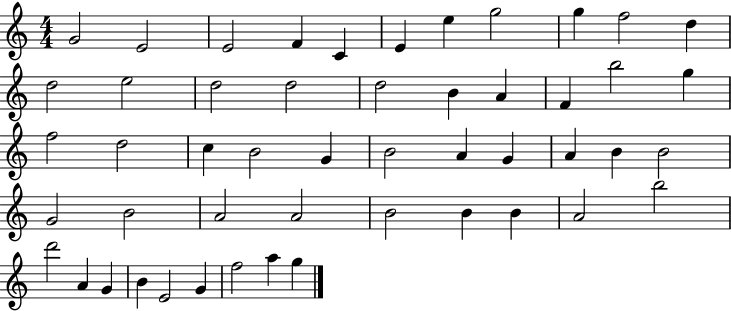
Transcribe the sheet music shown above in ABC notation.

X:1
T:
M:4/4
L:1/8
K:C
G4 E4 | E4 F2 C2 | E2 e2 g4 | g2 f4 d2 |
d4 e4 | d4 d4 | d4 B2 A2 | F2 b4 g2 |
f4 d4 | c2 B4 G2 | B4 A2 G2 | A2 B2 B4 |
G4 B4 | A4 A4 | B4 B2 B2 | A4 b4 |
d'4 A2 G2 | B2 E4 G2 | f4 a2 g2 |]